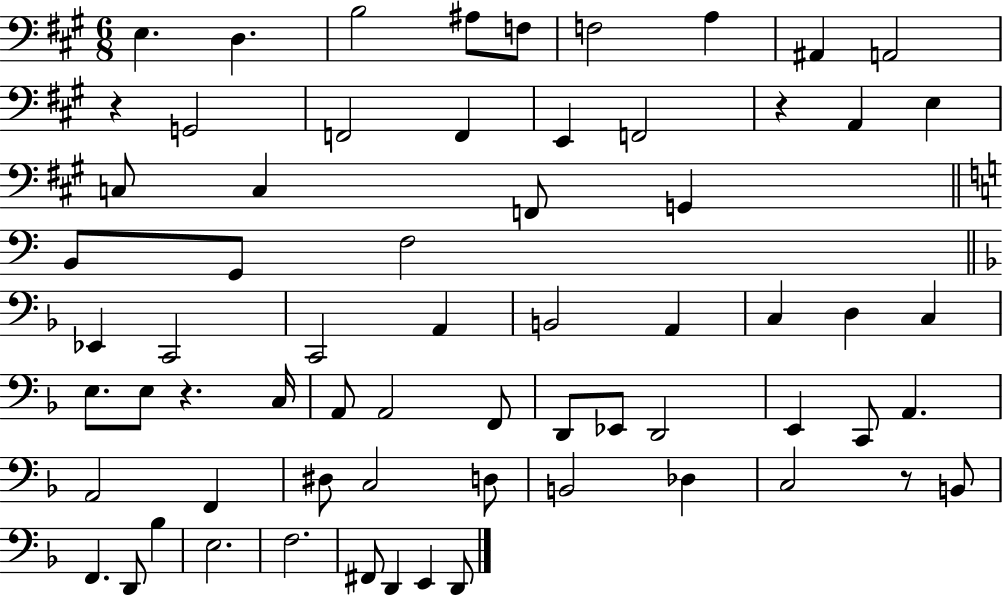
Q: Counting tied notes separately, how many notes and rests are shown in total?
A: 66